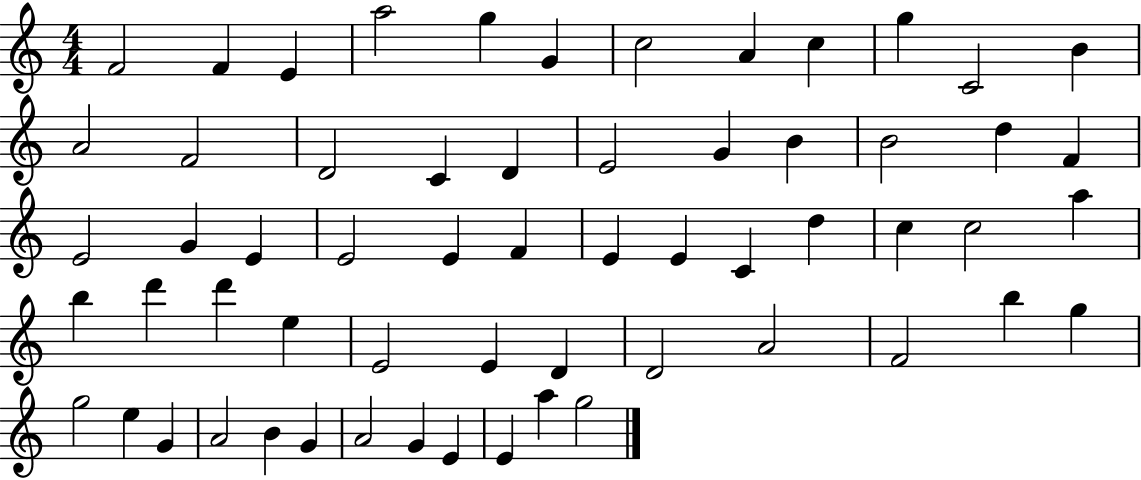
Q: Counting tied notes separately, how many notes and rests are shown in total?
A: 60